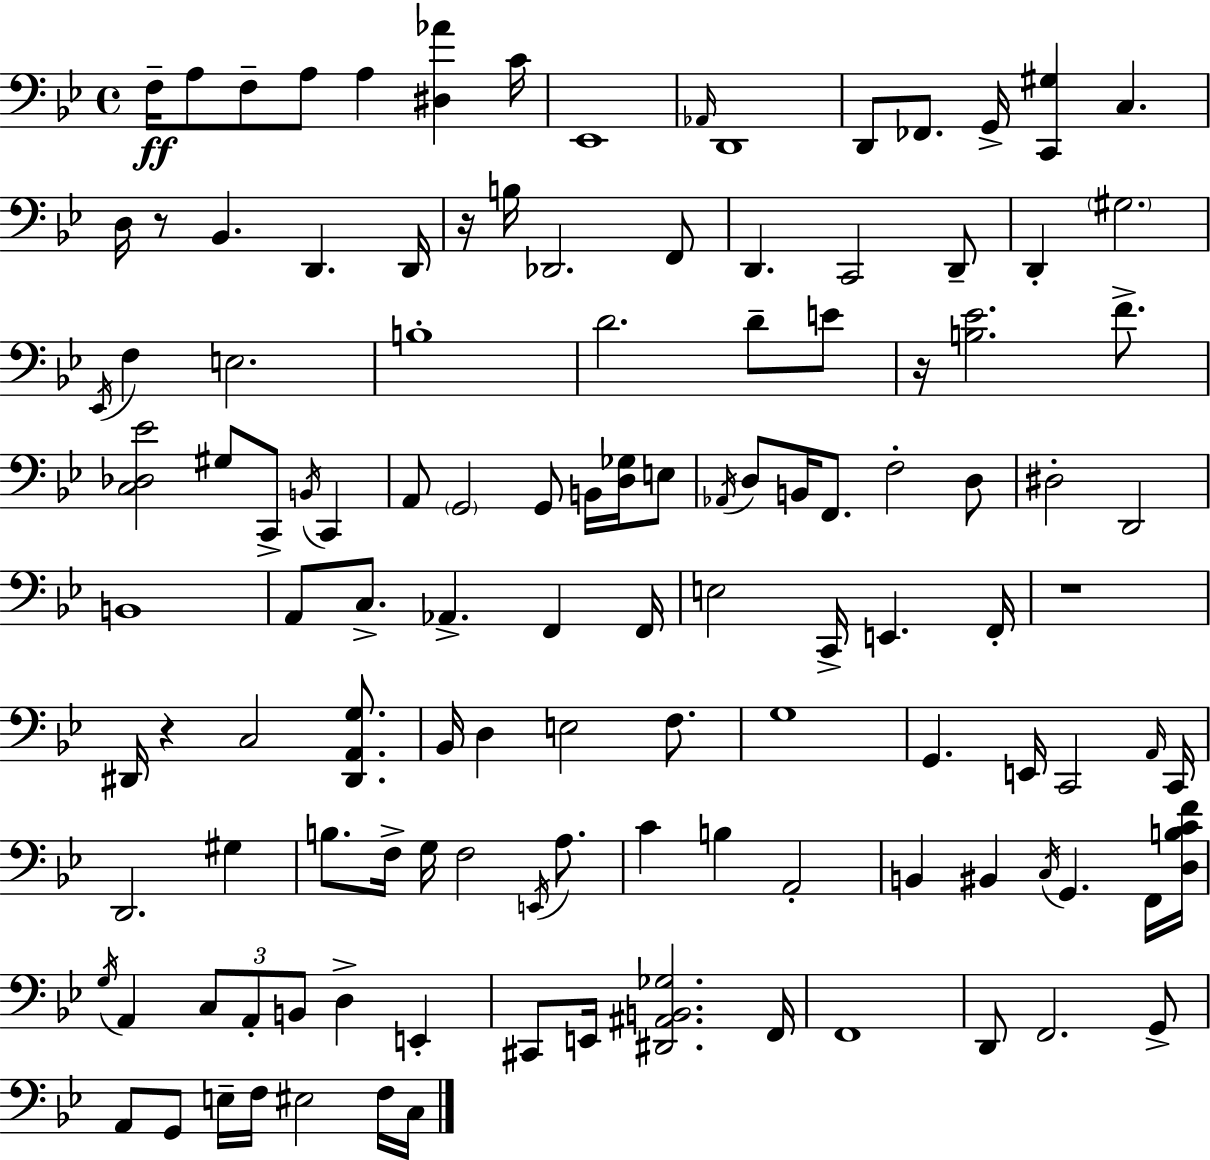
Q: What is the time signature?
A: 4/4